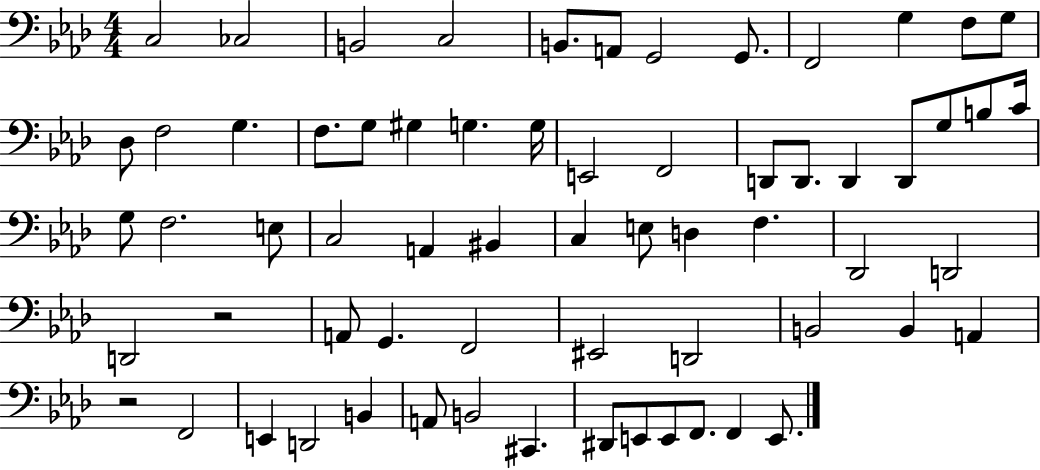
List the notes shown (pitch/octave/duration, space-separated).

C3/h Cb3/h B2/h C3/h B2/e. A2/e G2/h G2/e. F2/h G3/q F3/e G3/e Db3/e F3/h G3/q. F3/e. G3/e G#3/q G3/q. G3/s E2/h F2/h D2/e D2/e. D2/q D2/e G3/e B3/e C4/s G3/e F3/h. E3/e C3/h A2/q B#2/q C3/q E3/e D3/q F3/q. Db2/h D2/h D2/h R/h A2/e G2/q. F2/h E#2/h D2/h B2/h B2/q A2/q R/h F2/h E2/q D2/h B2/q A2/e B2/h C#2/q. D#2/e E2/e E2/e F2/e. F2/q E2/e.